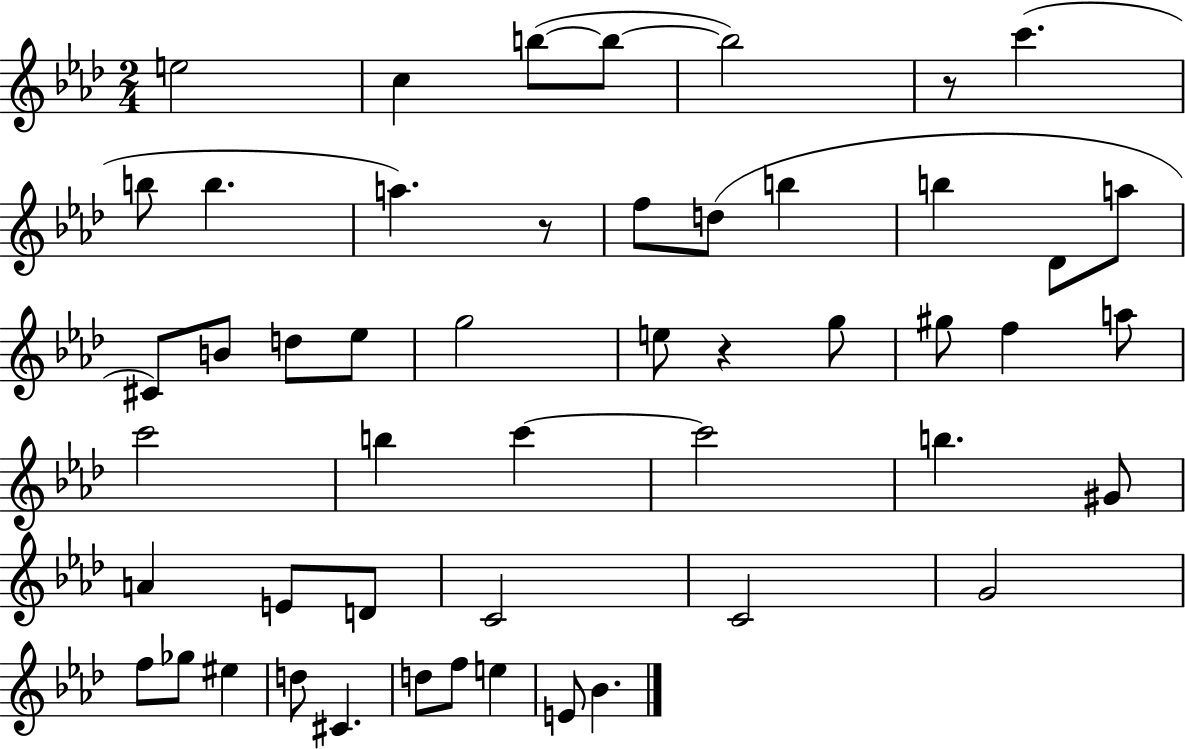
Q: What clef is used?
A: treble